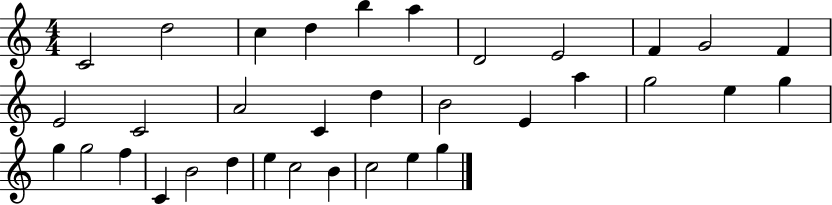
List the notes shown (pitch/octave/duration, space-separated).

C4/h D5/h C5/q D5/q B5/q A5/q D4/h E4/h F4/q G4/h F4/q E4/h C4/h A4/h C4/q D5/q B4/h E4/q A5/q G5/h E5/q G5/q G5/q G5/h F5/q C4/q B4/h D5/q E5/q C5/h B4/q C5/h E5/q G5/q